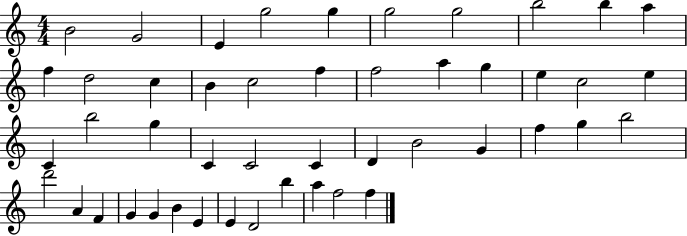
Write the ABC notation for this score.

X:1
T:
M:4/4
L:1/8
K:C
B4 G4 | E2 g4 g2 | g4 g4 | b4 b2 a2 |
f2 d4 c2 | B2 c4 f2 | f4 a2 g2 | e2 c4 e2 |
C2 b4 g2 | C2 C4 C2 | D2 B4 G2 | f2 g2 b4 |
d'4 A2 F2 | G2 G2 B2 E2 | E2 D4 b2 | a2 f4 f2 |]